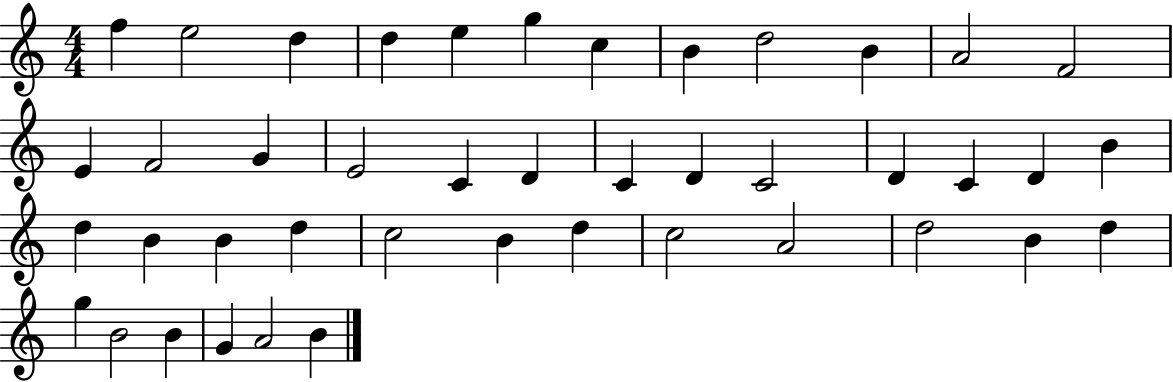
X:1
T:
M:4/4
L:1/8
K:C
f2 e4 d2 | d2 e2 g2 c2 | B2 d4 B2 | A4 F4 |
E2 F4 G2 | E4 C2 D2 | C2 D2 C4 | D2 C2 D2 B2 |
d2 B2 B2 d2 | c4 B2 d2 | c4 A4 | d4 B2 d2 |
g2 B4 B2 | G2 A4 B2 |]